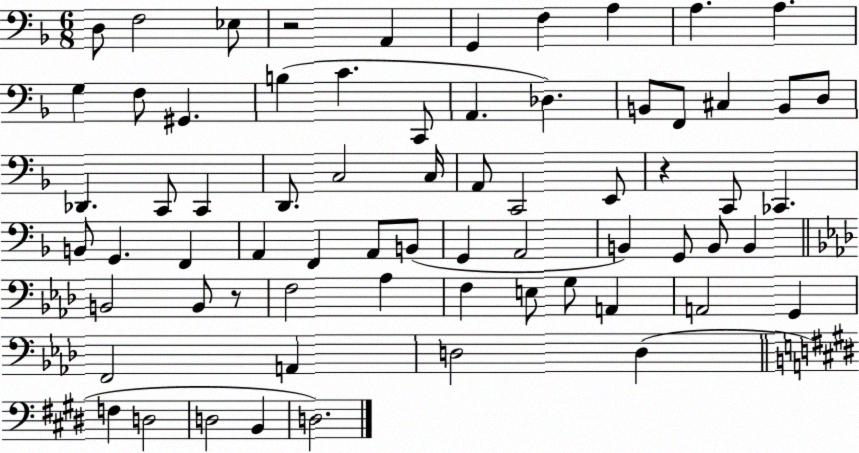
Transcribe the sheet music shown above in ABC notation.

X:1
T:
M:6/8
L:1/8
K:F clef=bass
D, F,4 _E, | z4 A,,2 | G,,2 F,2 A,2 | A,3 A,3 |
G,2 F, ^G,,3 | (=B,2 C3 C,, | A,,3 _D,3) | =B,, F,, ^C,2 =B,, D, |
_D,,3 C,, C,,2 | D,,3/2 C,4 C,/2 | A,, C,,4 E,, | z2 C,, _C,,3 |
=B,, G,,3 F,,2 | A,,2 F,,2 A,, (=B,, | G,,2 A,,4 | =B,,2) G,, =B,, =B,,2 ||
K:Fm clef=bass
=B,,4 =B,, z | F,4 A,2 | F,2 =E, G, =A,,2 | =A,,4 G,,2 |
F,,4 =A,,2 | =D,4 (=D,2 ||
K:E clef=bass
=F,2 =D,4 | =D,4 B,,2 | =D,6) |]